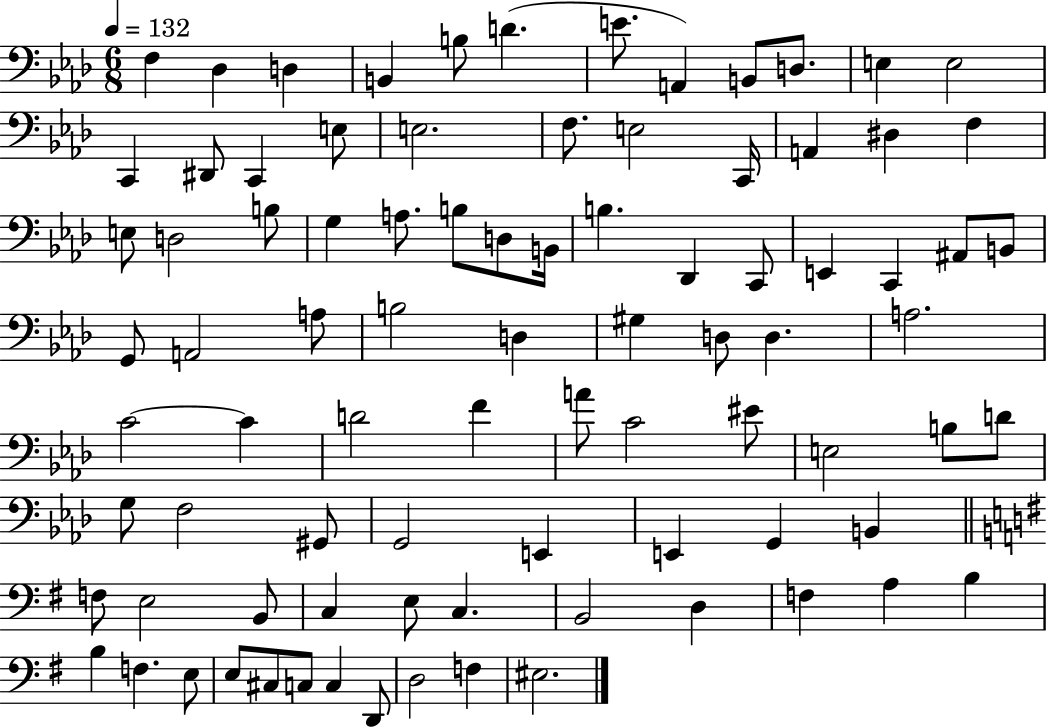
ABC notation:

X:1
T:
M:6/8
L:1/8
Q:1/4=132
K:Ab clef=bass
F,2 D,2 =D,2 | =B,,2 =B, (=D3 | =E3/2 =A,,2) =B,, =D,3/2 | =E,2 =E,4 |
C,,2 ^D,, C,,2 =E, | =E,6 | F,3/2 =E,4 C,,/2 | =A,,2 ^D,2 F,2 |
=E, =D,4 =B, | G,2 =A,3/2 =B, =D, =B,,/2 | =B,3 D,,2 C,, | =E,,2 C,,2 ^A,, =B,, |
G,, =A,,4 =A, | =B,4 =D,2 | ^G,2 =D, =D,3 | =A,6 |
C4- C2 | =D4 F2 | =A C4 ^E | =E,4 =B, =D |
G, F,4 ^G,, | G,,4 =E,,2 | =E,,2 G,,2 =B,,2 ||
K:Em clef=bass
=F, E,4 B,, | C,2 E, C,3 | B,,4 D,2 | =F,2 A,2 B,2 |
B,2 =F,3 E, | E, ^C, =C, =C,2 D,, | D,4 =F,2 | ^E,6 |]